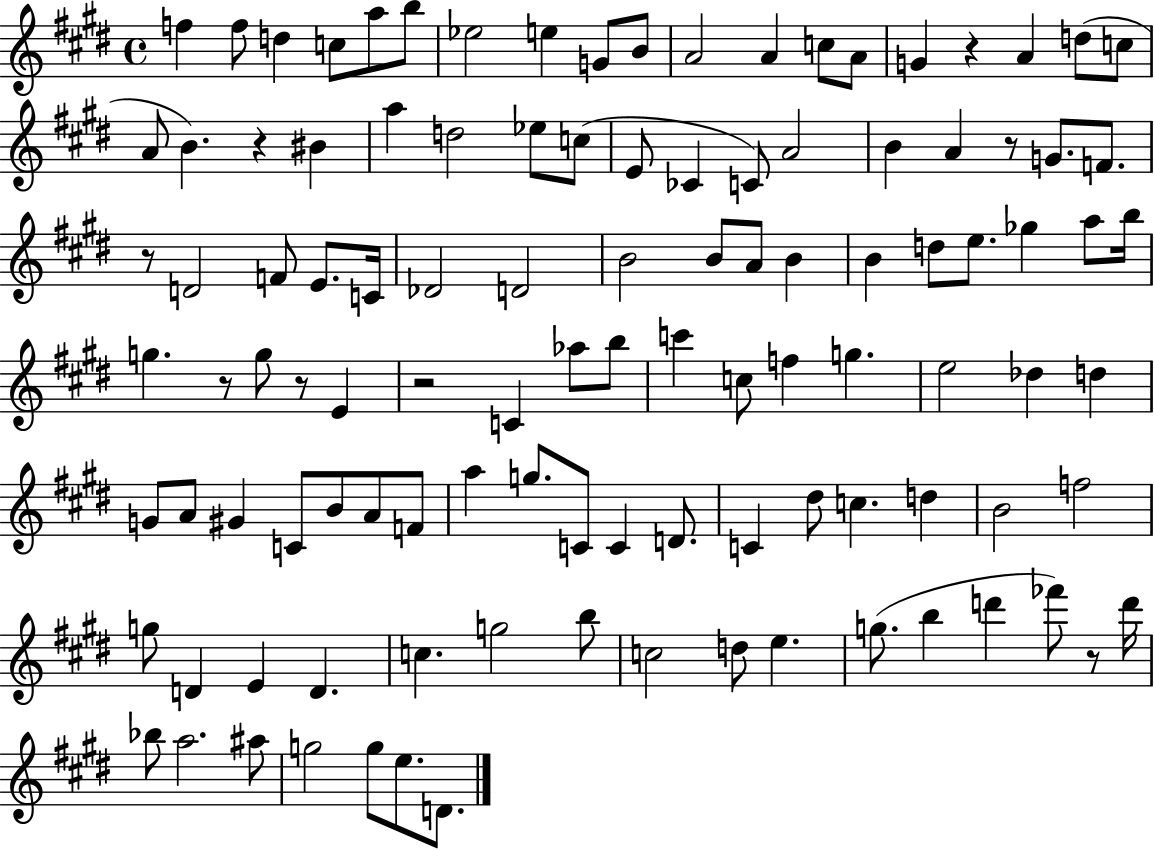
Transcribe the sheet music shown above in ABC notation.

X:1
T:
M:C
L:1/8
K:E
=f2 =f =d2 =c a b | _e4 =e2 =G B | A4 A2 =c A | =G2 z2 A2 (=d =c |
A B3) z2 ^B2 | a2 =d4 _e (=c | E _C2 =C) A4 | B2 A2 z =G3/2 =F3/2 |
z =D4 =F E3/2 =C/2 | _D4 =D4 | B4 B A B2 | B2 =d e3/2 _g2 a b/2 |
=g3 z =g z E2 | z4 =C2 _a b | =c'2 =c =f2 =g3 | e4 _d2 =d2 |
=G A ^G2 =C B A =F | a2 =g3/2 =C =C2 =D3/2 | =C2 d =c3 =d2 | B4 =f4 |
=g =D2 E2 =D3 | =c3 =g4 b | =c4 =d e3 | (=g3/2 b2 =d'2 _f') z =d'/2 |
_b a6 ^a | =g4 =g e3/2 =D3/2 |]